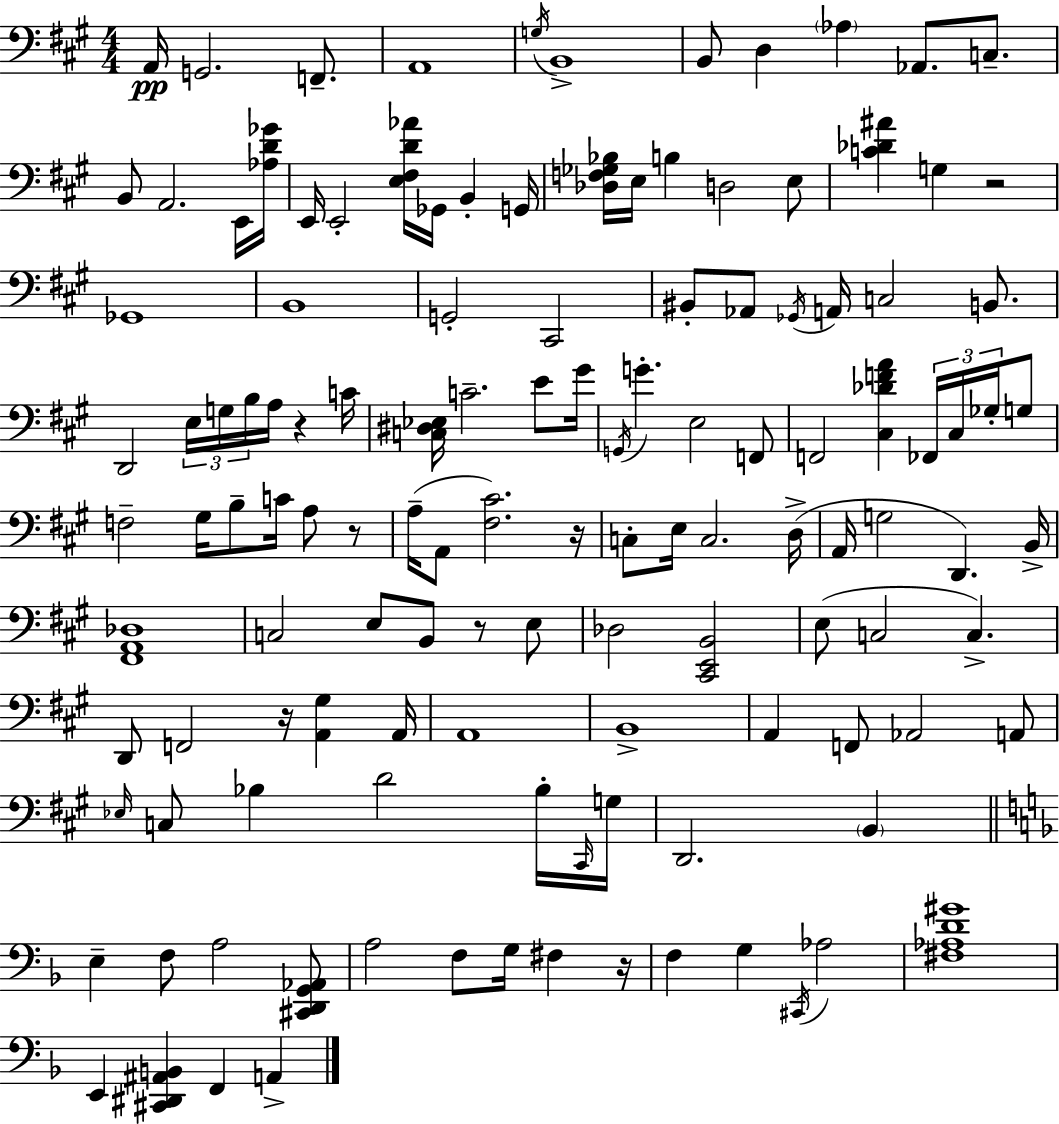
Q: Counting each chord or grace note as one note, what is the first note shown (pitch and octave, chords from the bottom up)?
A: A2